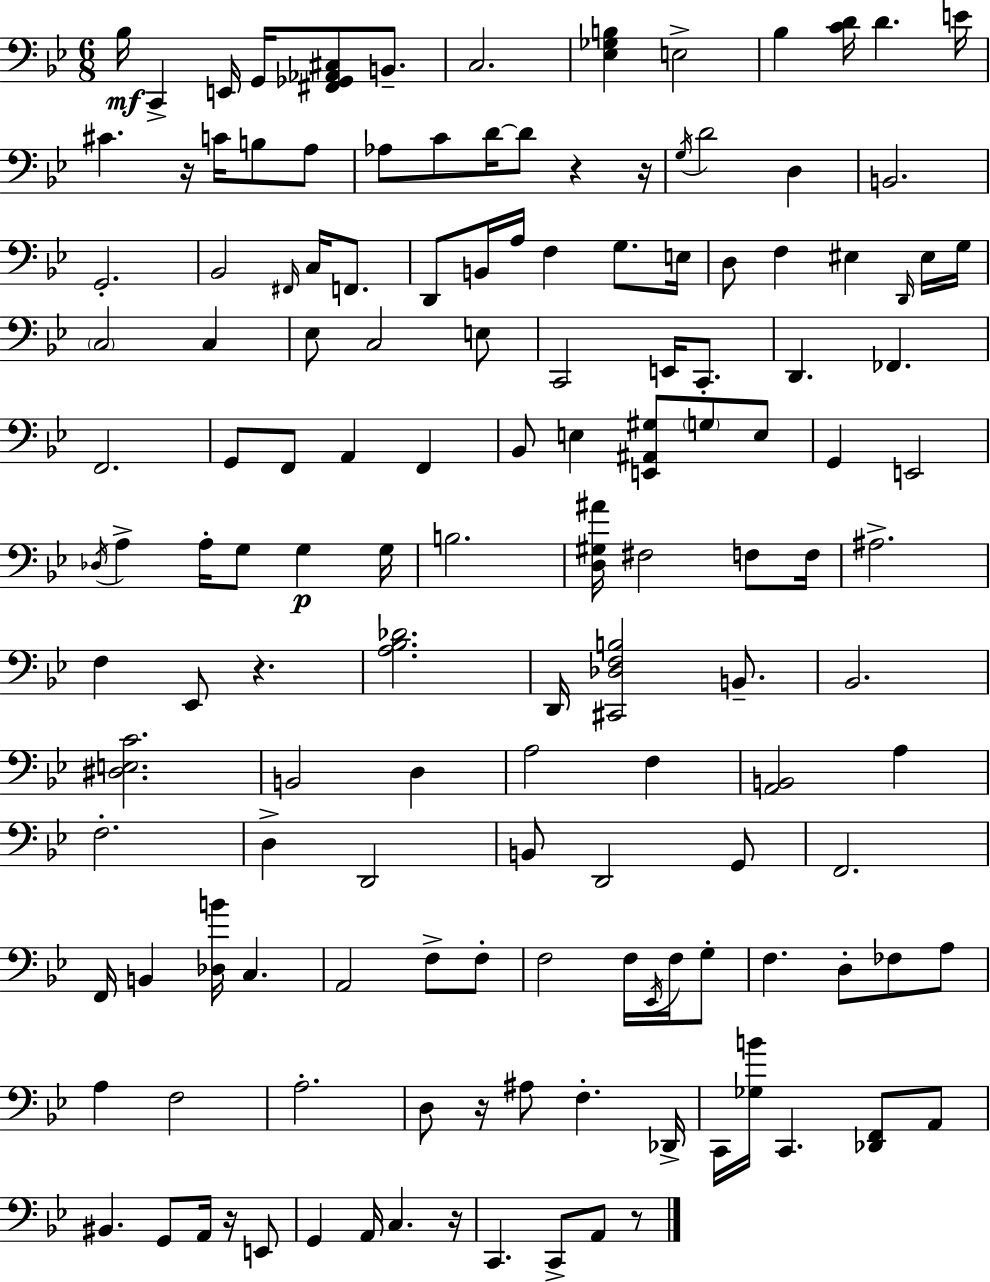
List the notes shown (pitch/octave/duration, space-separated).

Bb3/s C2/q E2/s G2/s [F#2,Gb2,Ab2,C#3]/e B2/e. C3/h. [Eb3,Gb3,B3]/q E3/h Bb3/q [C4,D4]/s D4/q. E4/s C#4/q. R/s C4/s B3/e A3/e Ab3/e C4/e D4/s D4/e R/q R/s {G3/s} D4/h D3/q B2/h. G2/h. Bb2/h {F#2/s} C3/s F2/e. D2/e B2/s A3/s F3/q G3/e. E3/s D3/e F3/q E#3/q {D2/s} E#3/s G3/s C3/h C3/q Eb3/e C3/h E3/e C2/h E2/s C2/e. D2/q. Fb2/q. F2/h. G2/e F2/e A2/q F2/q Bb2/e E3/q [E2,A#2,G#3]/e G3/e E3/e G2/q E2/h {Db3/s} A3/q A3/s G3/e G3/q G3/s B3/h. [D3,G#3,A#4]/s F#3/h F3/e F3/s A#3/h. F3/q Eb2/e R/q. [A3,Bb3,Db4]/h. D2/s [C#2,Db3,F3,B3]/h B2/e. Bb2/h. [D#3,E3,C4]/h. B2/h D3/q A3/h F3/q [A2,B2]/h A3/q F3/h. D3/q D2/h B2/e D2/h G2/e F2/h. F2/s B2/q [Db3,B4]/s C3/q. A2/h F3/e F3/e F3/h F3/s {Eb2/s} F3/s G3/e F3/q. D3/e Fb3/e A3/e A3/q F3/h A3/h. D3/e R/s A#3/e F3/q. Db2/s C2/s [Gb3,B4]/s C2/q. [Db2,F2]/e A2/e B#2/q. G2/e A2/s R/s E2/e G2/q A2/s C3/q. R/s C2/q. C2/e A2/e R/e